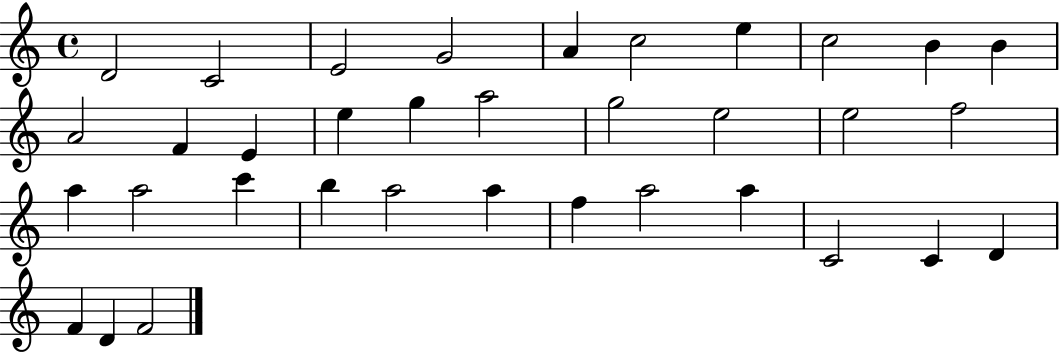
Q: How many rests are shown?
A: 0